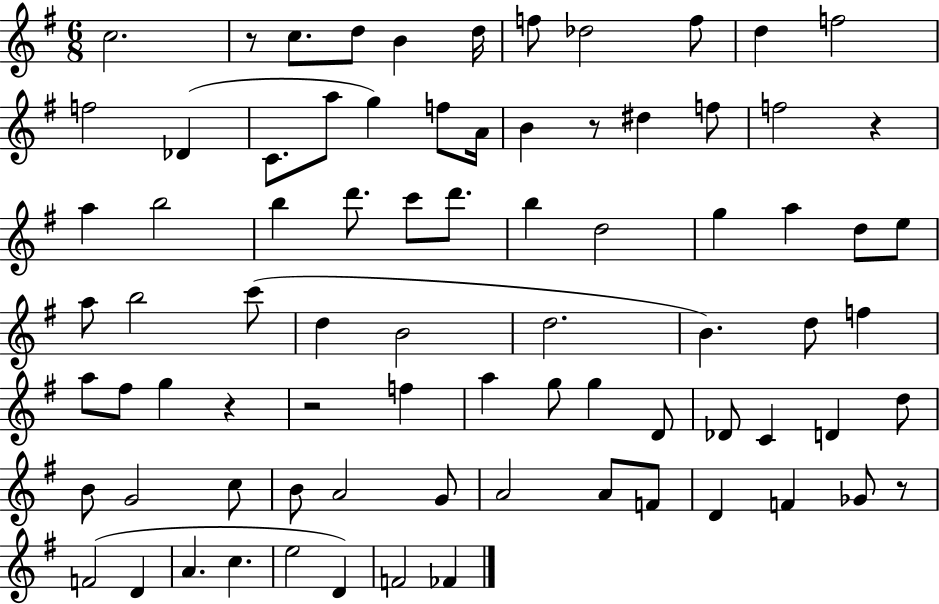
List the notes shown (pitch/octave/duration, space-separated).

C5/h. R/e C5/e. D5/e B4/q D5/s F5/e Db5/h F5/e D5/q F5/h F5/h Db4/q C4/e. A5/e G5/q F5/e A4/s B4/q R/e D#5/q F5/e F5/h R/q A5/q B5/h B5/q D6/e. C6/e D6/e. B5/q D5/h G5/q A5/q D5/e E5/e A5/e B5/h C6/e D5/q B4/h D5/h. B4/q. D5/e F5/q A5/e F#5/e G5/q R/q R/h F5/q A5/q G5/e G5/q D4/e Db4/e C4/q D4/q D5/e B4/e G4/h C5/e B4/e A4/h G4/e A4/h A4/e F4/e D4/q F4/q Gb4/e R/e F4/h D4/q A4/q. C5/q. E5/h D4/q F4/h Fb4/q